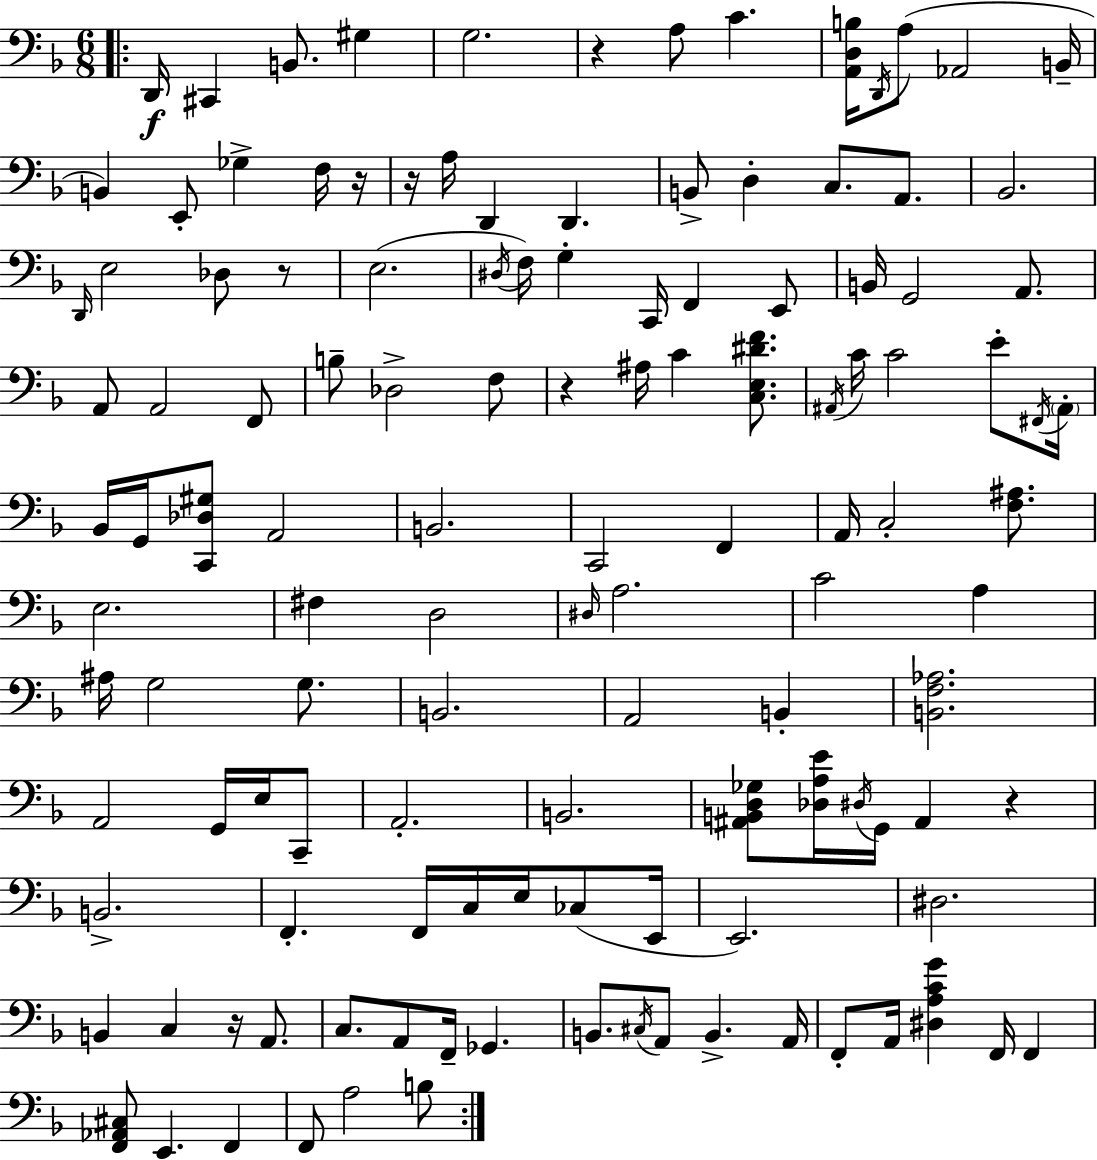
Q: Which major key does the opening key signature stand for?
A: F major